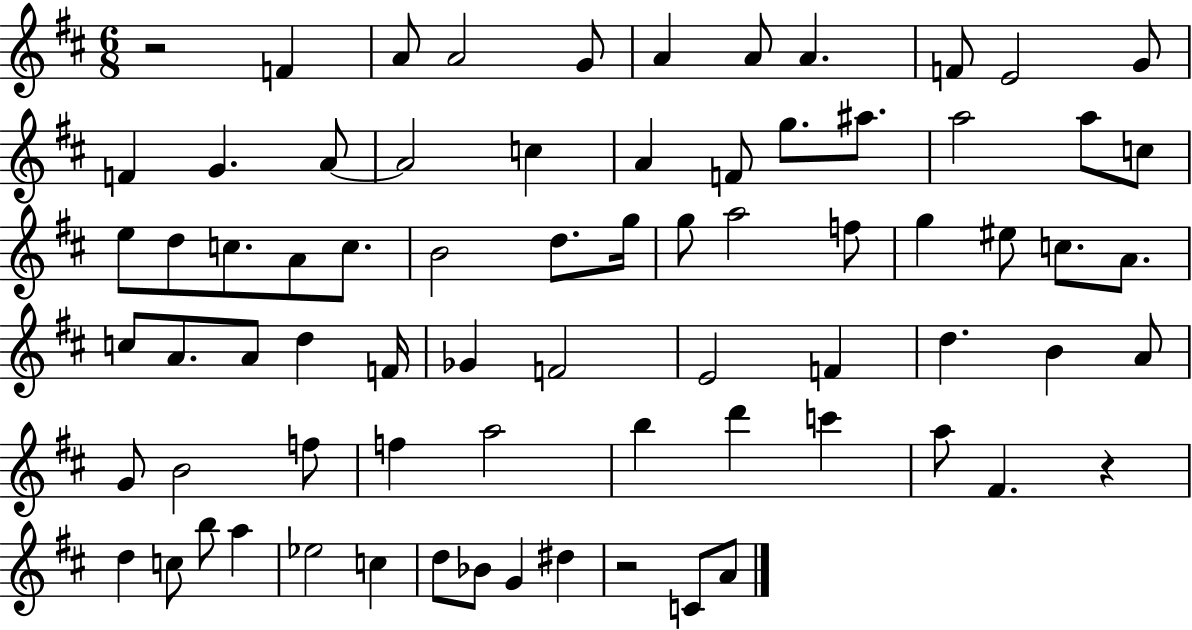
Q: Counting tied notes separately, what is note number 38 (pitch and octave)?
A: C5